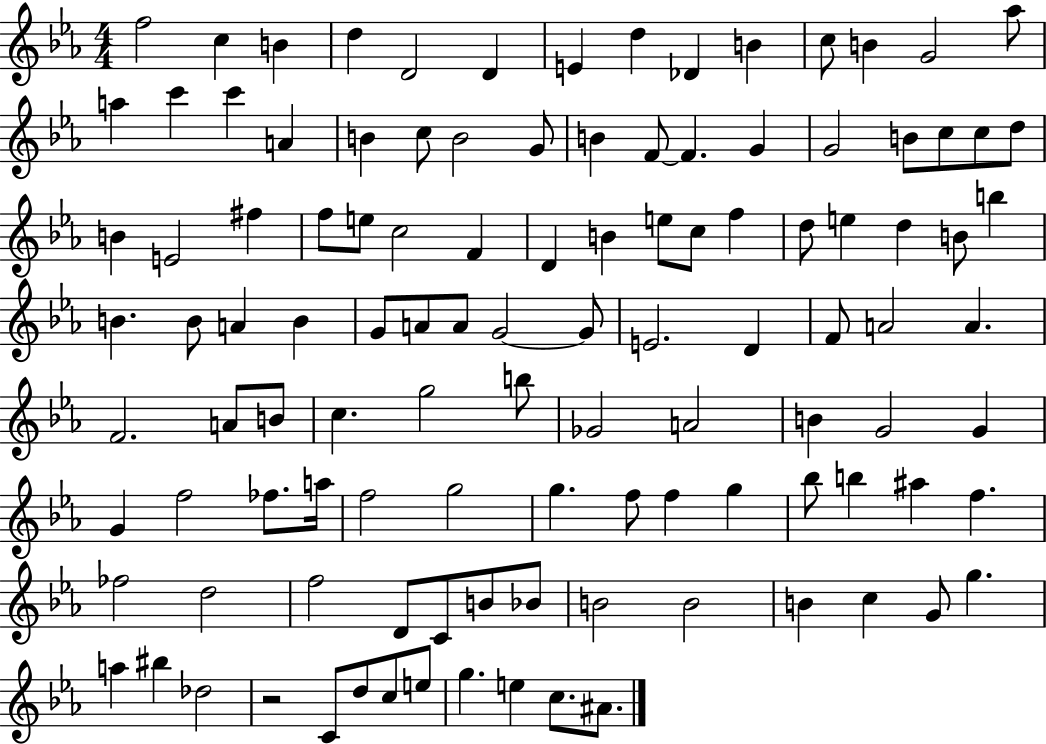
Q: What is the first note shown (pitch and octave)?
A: F5